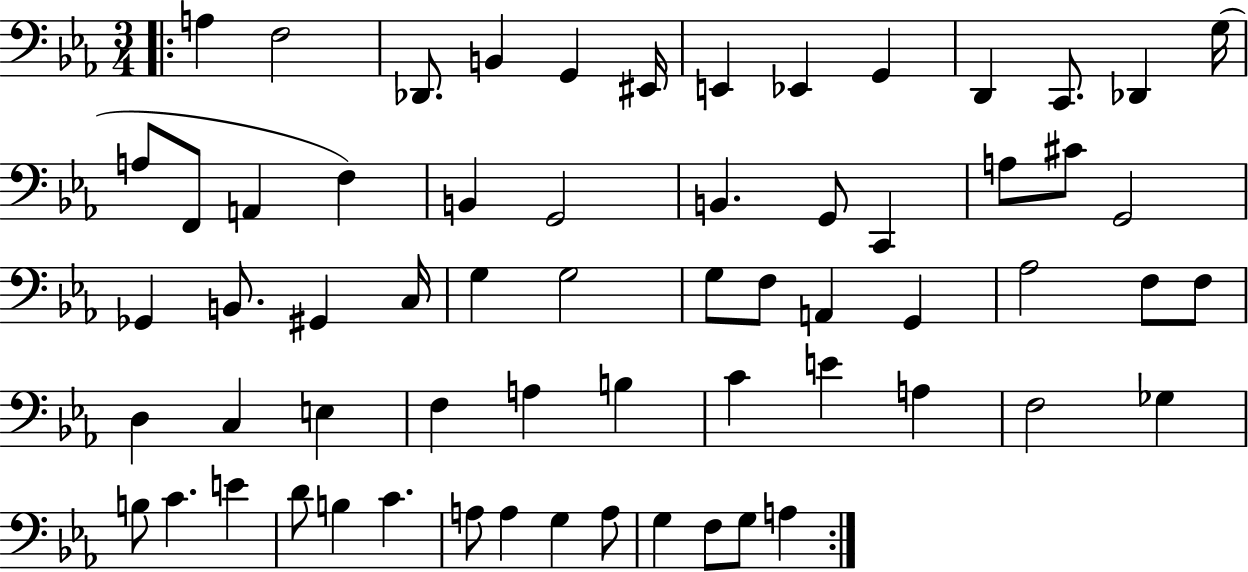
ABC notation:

X:1
T:
M:3/4
L:1/8
K:Eb clef=bass
|: =A,2 F,4 | _D,,3/2 =B,,2 G,,2 ^E,,/2 | =E,,2 _E,,2 G,,2 | D,,2 C,,3/2 _D,,2 (G,/2 |
=A, F,, =A,,2 F,2) | =B,,2 G,,4 | =B,,3 G,, C,,2 | =A, ^C G,,4 |
_G,,2 =B,,3/2 ^G,,2 C,/2 | G,2 G,4 | G, F, =A,,2 G,,2 | A,4 F, F, |
D,2 C,2 =E,2 | F,2 =A,2 =B,2 | C2 =E2 =A,2 | F,4 _G,2 |
=B, C3 =E2 | D =B,2 C3 | =A, =A,2 G,2 =A, | G,2 F, G, =A,2 :|